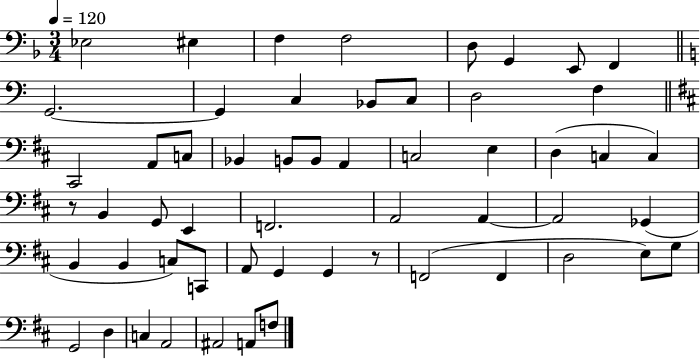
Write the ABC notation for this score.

X:1
T:
M:3/4
L:1/8
Q:1/4=120
K:F clef=bass
_E,4 ^E,2 | F,2 F,4 | D, G,,2 E,, F,,2 ||
K:C clef=bass
G,,6- | G,,2 C,2 _B,, C, | D,4 F,2 ||
K:D clef=bass
C,,4 A,, =C, | _B,,2 =B,, =B,, A,,2 | =C,4 E,2 | (D,2 =C,2 =C,2) |
z B,,2 G,, E,,2 | =F,,6 | A,,4 A,,2- | A,,4 (_G,,2 |
B,,2 B,,2 =C,) =C,, | A,, G,,2 G,,2 z | (=F,,4 =F,,2 | D,4 E,) G, |
G,,4 D,2 | =C,2 A,,4 | ^A,,4 =A,, =F, |]